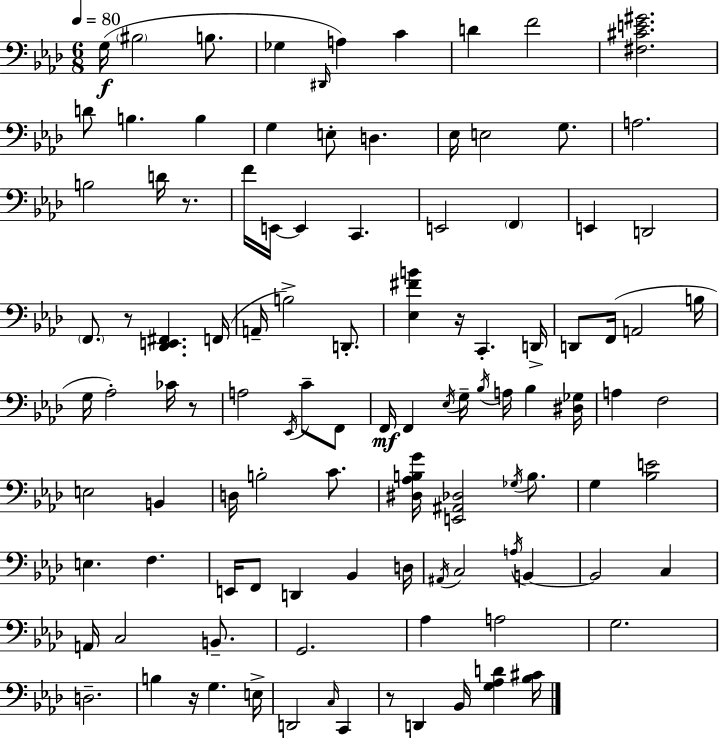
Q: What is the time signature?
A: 6/8